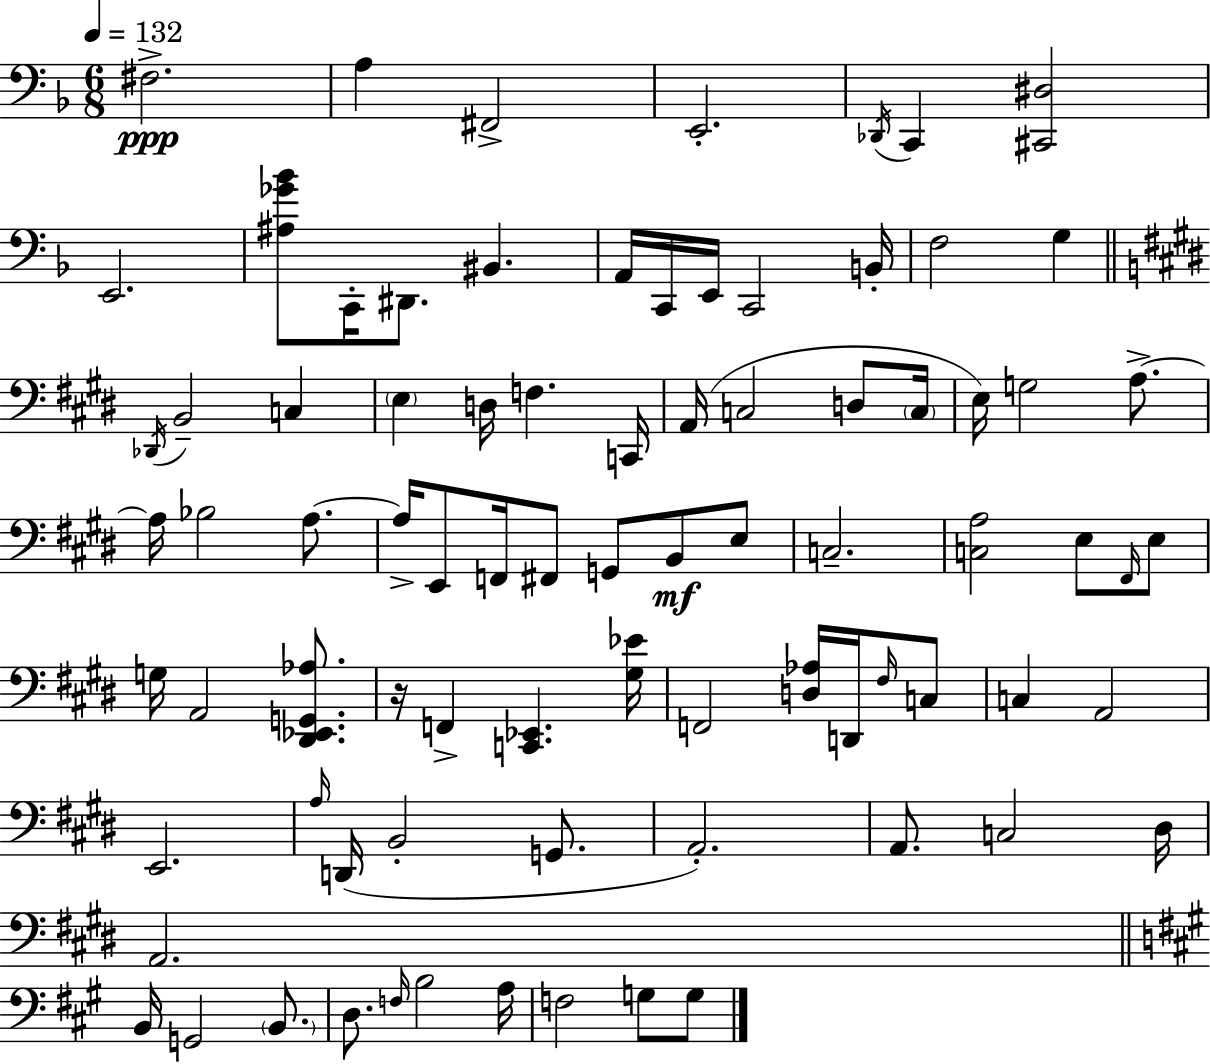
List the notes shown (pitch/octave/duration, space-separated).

F#3/h. A3/q F#2/h E2/h. {Db2/s} C2/q [C#2,D#3]/h E2/h. [A#3,Gb4,Bb4]/e C2/s D#2/e. B#2/q. A2/s C2/s E2/s C2/h B2/s F3/h G3/q {Db2/s} B2/h C3/q E3/q D3/s F3/q. C2/s A2/s C3/h D3/e C3/s E3/s G3/h A3/e. A3/s Bb3/h A3/e. A3/s E2/e F2/s F#2/e G2/e B2/e E3/e C3/h. [C3,A3]/h E3/e {F#2/s} E3/e G3/s A2/h [D#2,Eb2,G2,Ab3]/e. R/s F2/q [C2,Eb2]/q. [G#3,Eb4]/s F2/h [D3,Ab3]/s D2/s {F#3/s} C3/e C3/q A2/h E2/h. {A3/s} D2/s B2/h G2/e. A2/h. A2/e. C3/h D#3/s A2/h. B2/s G2/h B2/e. D3/e. {F3/s} B3/h A3/s F3/h G3/e G3/e